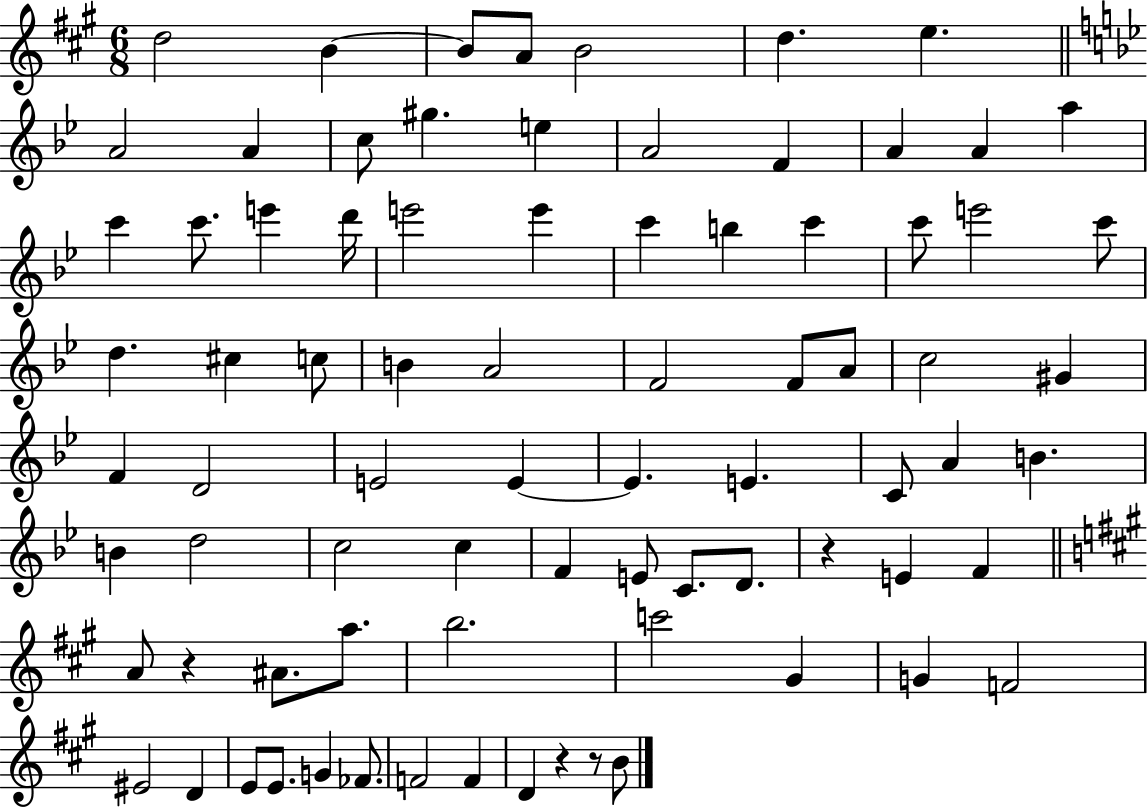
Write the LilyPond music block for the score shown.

{
  \clef treble
  \numericTimeSignature
  \time 6/8
  \key a \major
  d''2 b'4~ | b'8 a'8 b'2 | d''4. e''4. | \bar "||" \break \key bes \major a'2 a'4 | c''8 gis''4. e''4 | a'2 f'4 | a'4 a'4 a''4 | \break c'''4 c'''8. e'''4 d'''16 | e'''2 e'''4 | c'''4 b''4 c'''4 | c'''8 e'''2 c'''8 | \break d''4. cis''4 c''8 | b'4 a'2 | f'2 f'8 a'8 | c''2 gis'4 | \break f'4 d'2 | e'2 e'4~ | e'4. e'4. | c'8 a'4 b'4. | \break b'4 d''2 | c''2 c''4 | f'4 e'8 c'8. d'8. | r4 e'4 f'4 | \break \bar "||" \break \key a \major a'8 r4 ais'8. a''8. | b''2. | c'''2 gis'4 | g'4 f'2 | \break eis'2 d'4 | e'8 e'8. g'4 fes'8. | f'2 f'4 | d'4 r4 r8 b'8 | \break \bar "|."
}